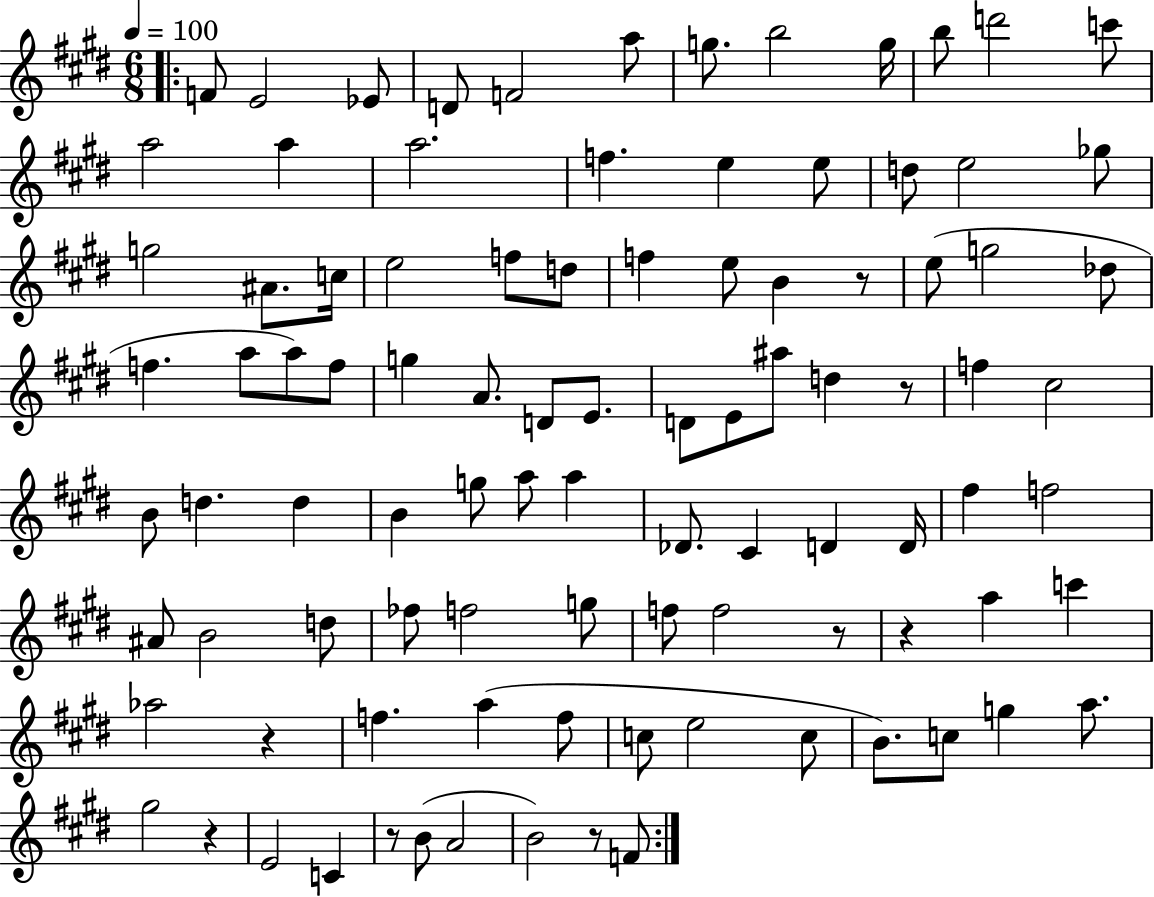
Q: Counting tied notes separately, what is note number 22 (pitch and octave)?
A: G5